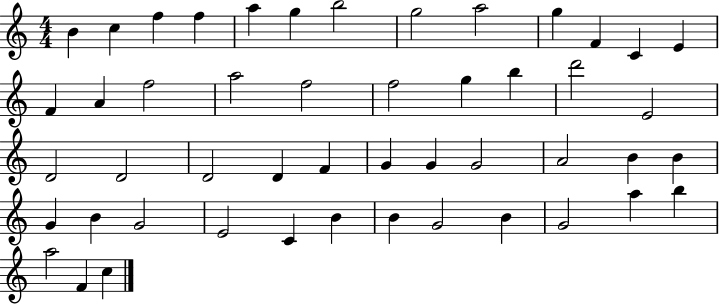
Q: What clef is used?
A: treble